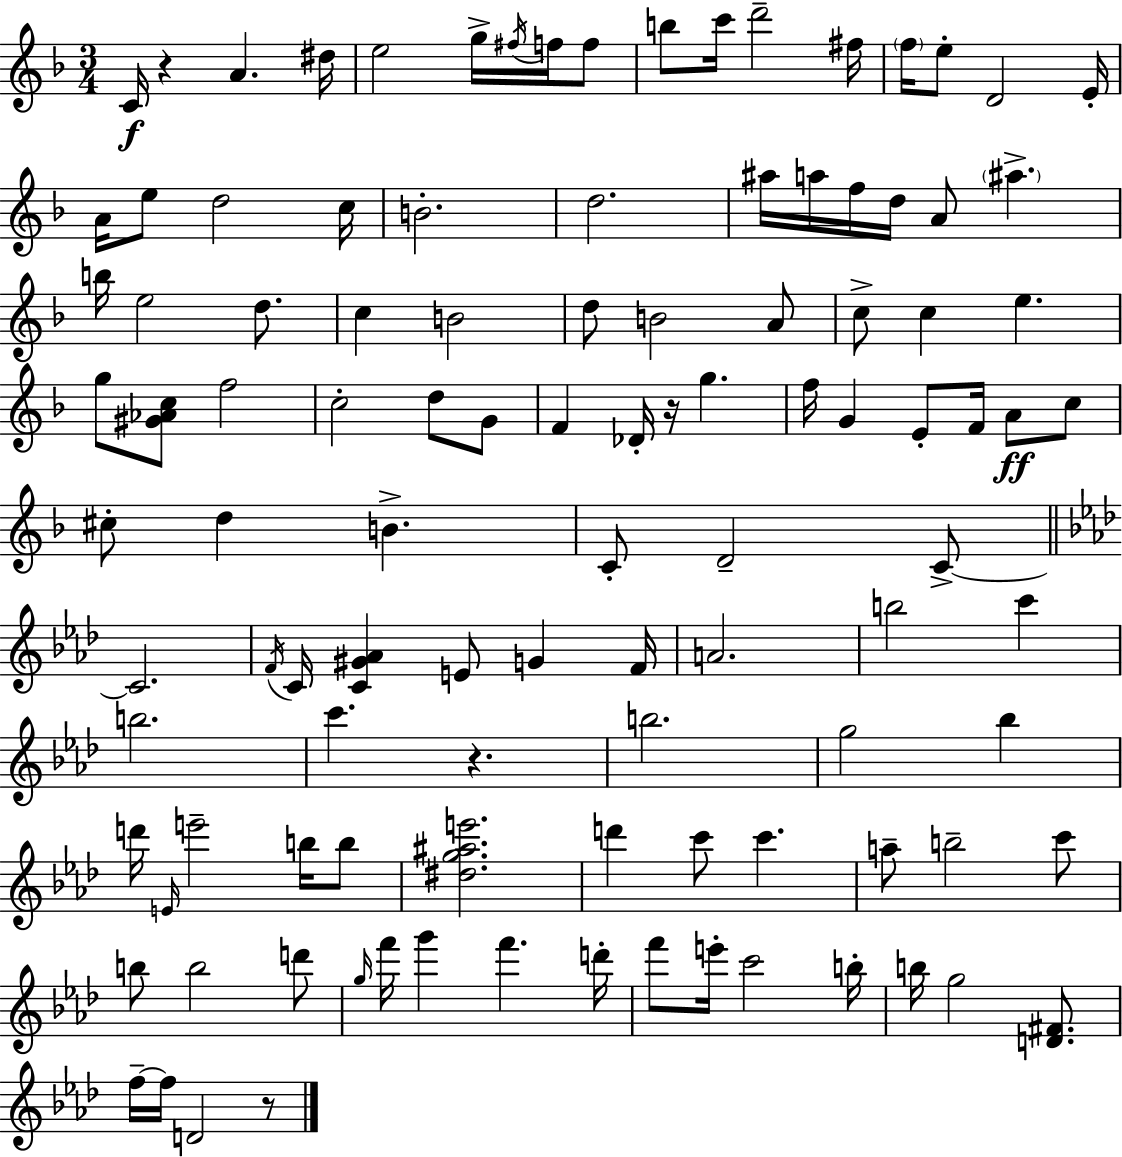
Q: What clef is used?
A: treble